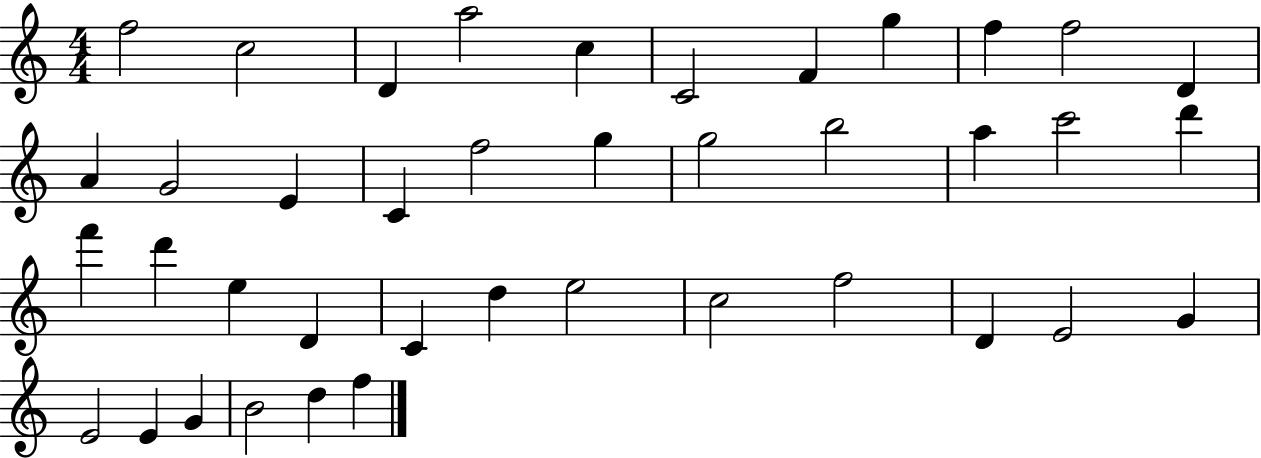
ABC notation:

X:1
T:
M:4/4
L:1/8
K:C
f4 c4 | D2 a4 c2 | C4 F2 g2 | f2 f4 D2 |
A2 G4 E2 | C2 f4 g2 | g4 b4 | a2 c'4 d'2 |
f'2 d'2 e2 D2 | C2 d2 e4 | c4 f4 | D2 E4 G2 |
E4 E2 G2 | B4 d2 f2 |]